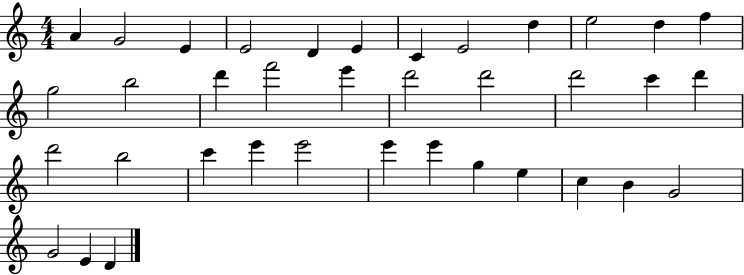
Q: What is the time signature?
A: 4/4